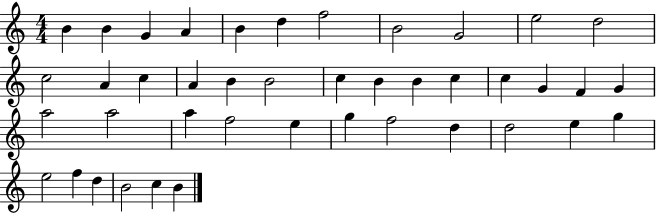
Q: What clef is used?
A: treble